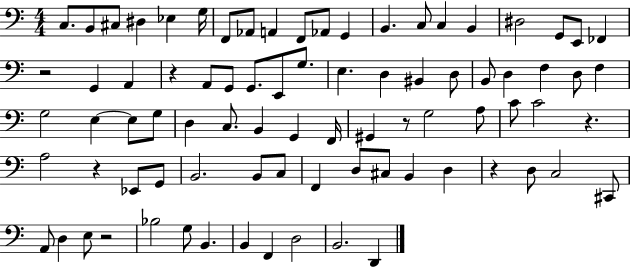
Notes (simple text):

C3/e. B2/e C#3/e D#3/q Eb3/q G3/s F2/e Ab2/e A2/q F2/e Ab2/e G2/q B2/q. C3/e C3/q B2/q D#3/h G2/e E2/e Fb2/q R/h G2/q A2/q R/q A2/e G2/e G2/e. E2/e G3/e. E3/q. D3/q B#2/q D3/e B2/e D3/q F3/q D3/e F3/q G3/h E3/q E3/e G3/e D3/q C3/e. B2/q G2/q F2/s G#2/q R/e G3/h A3/e C4/e C4/h R/q. A3/h R/q Eb2/e G2/e B2/h. B2/e C3/e F2/q D3/e C#3/e B2/q D3/q R/q D3/e C3/h C#2/e A2/e D3/q E3/e R/h Bb3/h G3/e B2/q. B2/q F2/q D3/h B2/h. D2/q